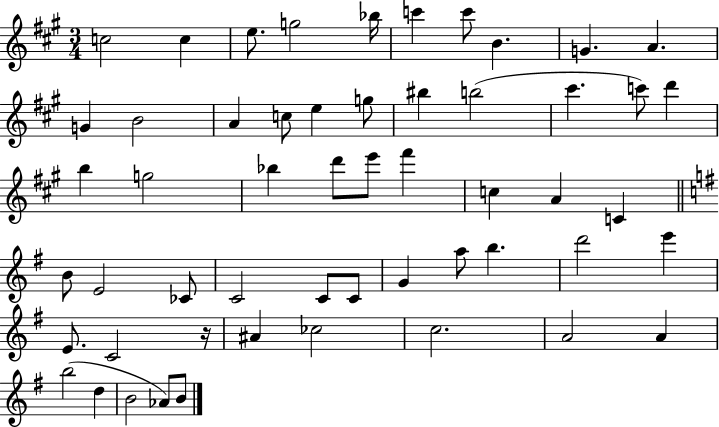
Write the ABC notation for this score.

X:1
T:
M:3/4
L:1/8
K:A
=c4 =c2 | e3/2 =g4 _b/2 | =c'2 =c' B3 | =G3 A3 |
=G2 B4 | A2 =c e2 =g | ^b2 (=b4 | c'3 =c') d'2 |
b2 =g4 | _b2 d' e' f'2 | =c2 A2 =C2 ||
K:G
B E4 _C | C4 C C | G2 a b3 | d'4 e'2 |
E3/2 C4 z/2 | ^A2 _c4 | c6 | A4 A2 |
(b4 d2 | B4 _A) B |]